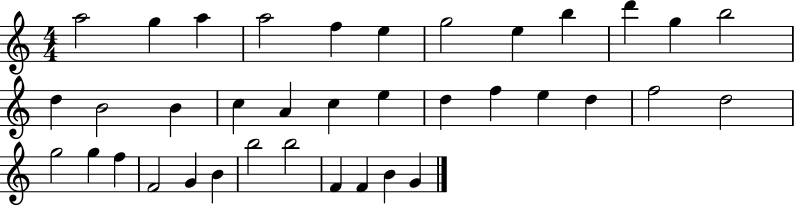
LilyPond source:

{
  \clef treble
  \numericTimeSignature
  \time 4/4
  \key c \major
  a''2 g''4 a''4 | a''2 f''4 e''4 | g''2 e''4 b''4 | d'''4 g''4 b''2 | \break d''4 b'2 b'4 | c''4 a'4 c''4 e''4 | d''4 f''4 e''4 d''4 | f''2 d''2 | \break g''2 g''4 f''4 | f'2 g'4 b'4 | b''2 b''2 | f'4 f'4 b'4 g'4 | \break \bar "|."
}